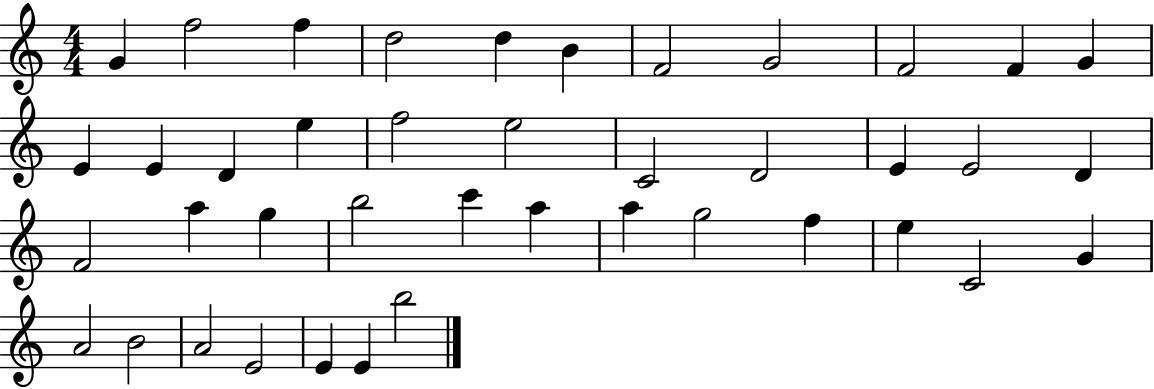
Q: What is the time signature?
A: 4/4